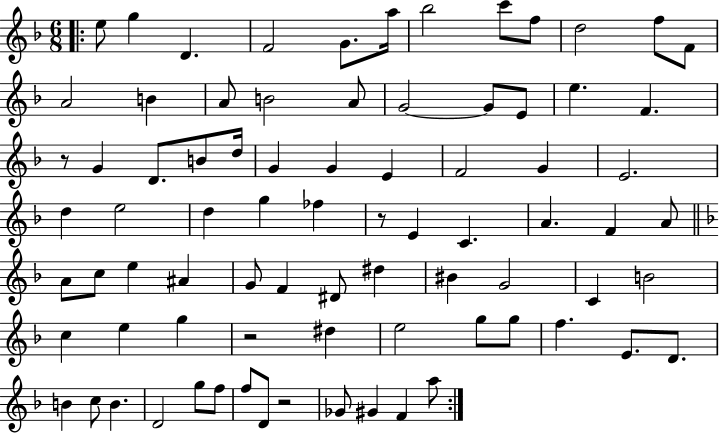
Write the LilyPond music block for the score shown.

{
  \clef treble
  \numericTimeSignature
  \time 6/8
  \key f \major
  \repeat volta 2 { \bar ".|:" e''8 g''4 d'4. | f'2 g'8. a''16 | bes''2 c'''8 f''8 | d''2 f''8 f'8 | \break a'2 b'4 | a'8 b'2 a'8 | g'2~ g'8 e'8 | e''4. f'4. | \break r8 g'4 d'8. b'8 d''16 | g'4 g'4 e'4 | f'2 g'4 | e'2. | \break d''4 e''2 | d''4 g''4 fes''4 | r8 e'4 c'4. | a'4. f'4 a'8 | \break \bar "||" \break \key d \minor a'8 c''8 e''4 ais'4 | g'8 f'4 dis'8 dis''4 | bis'4 g'2 | c'4 b'2 | \break c''4 e''4 g''4 | r2 dis''4 | e''2 g''8 g''8 | f''4. e'8. d'8. | \break b'4 c''8 b'4. | d'2 g''8 f''8 | f''8 d'8 r2 | ges'8 gis'4 f'4 a''8 | \break }
}